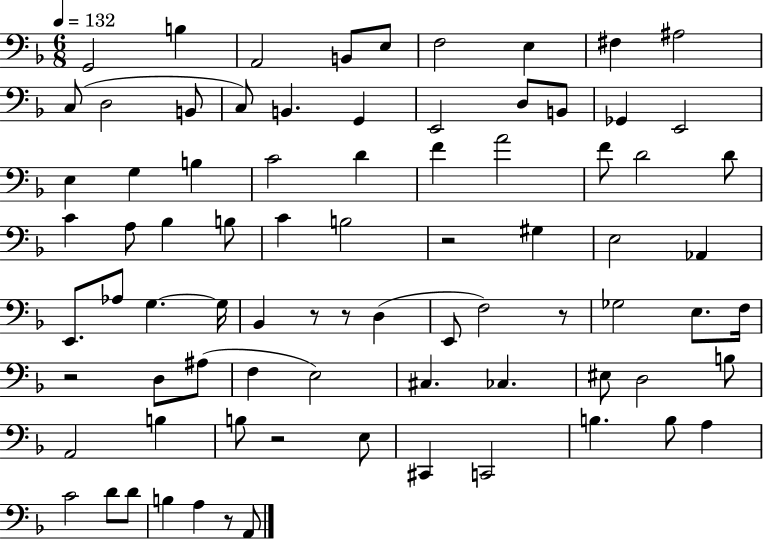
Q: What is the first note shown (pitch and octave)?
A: G2